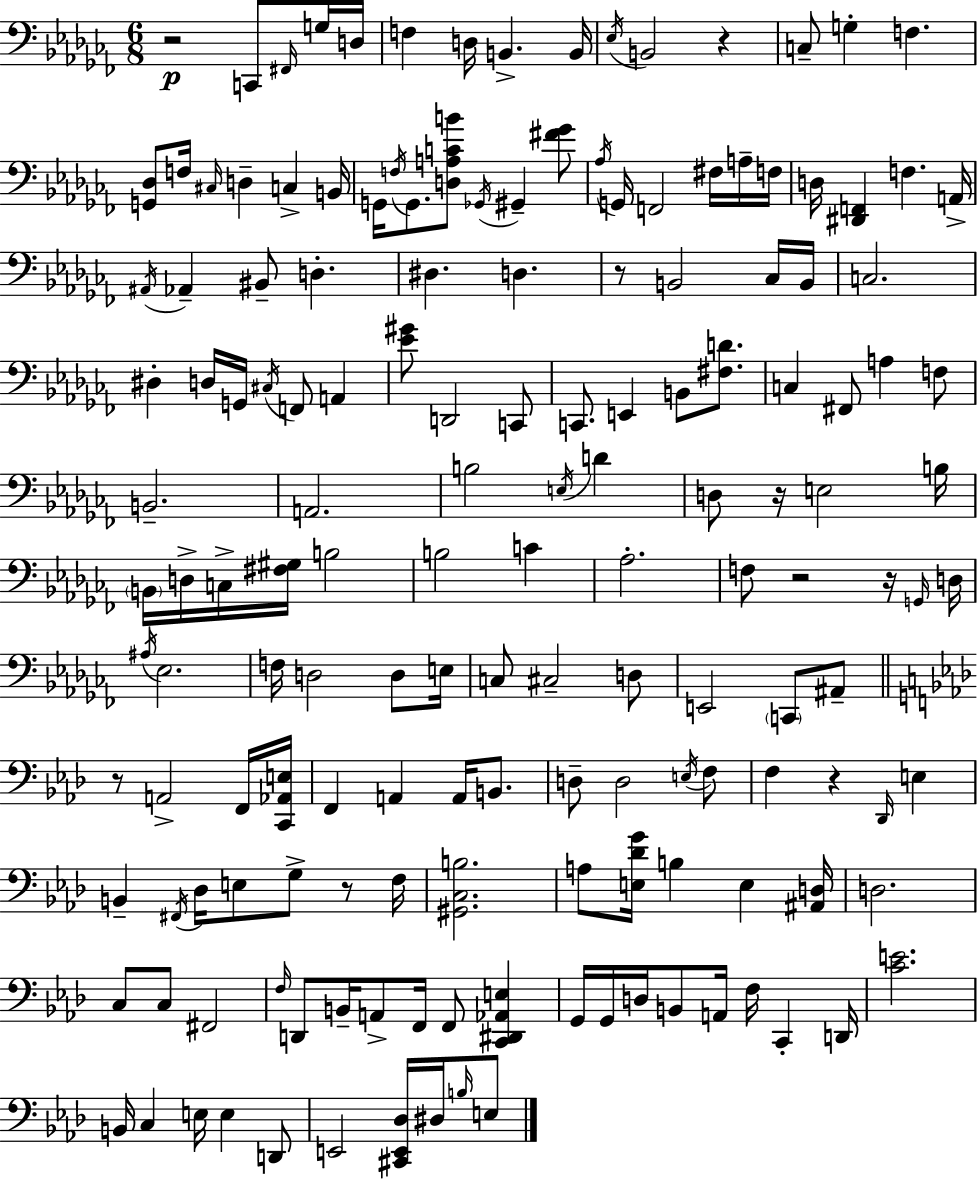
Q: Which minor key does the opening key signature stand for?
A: Ab minor